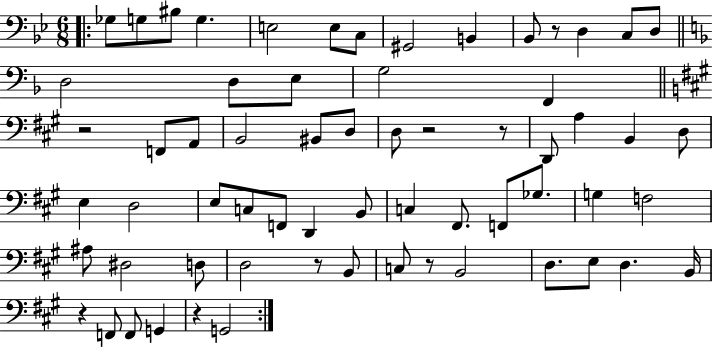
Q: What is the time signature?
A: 6/8